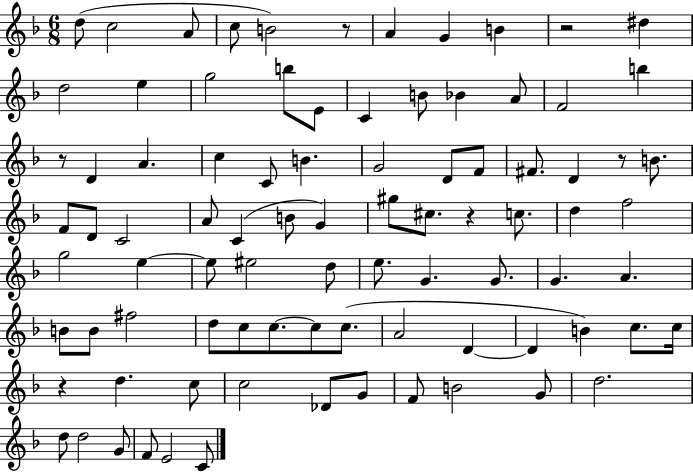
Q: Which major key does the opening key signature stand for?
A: F major